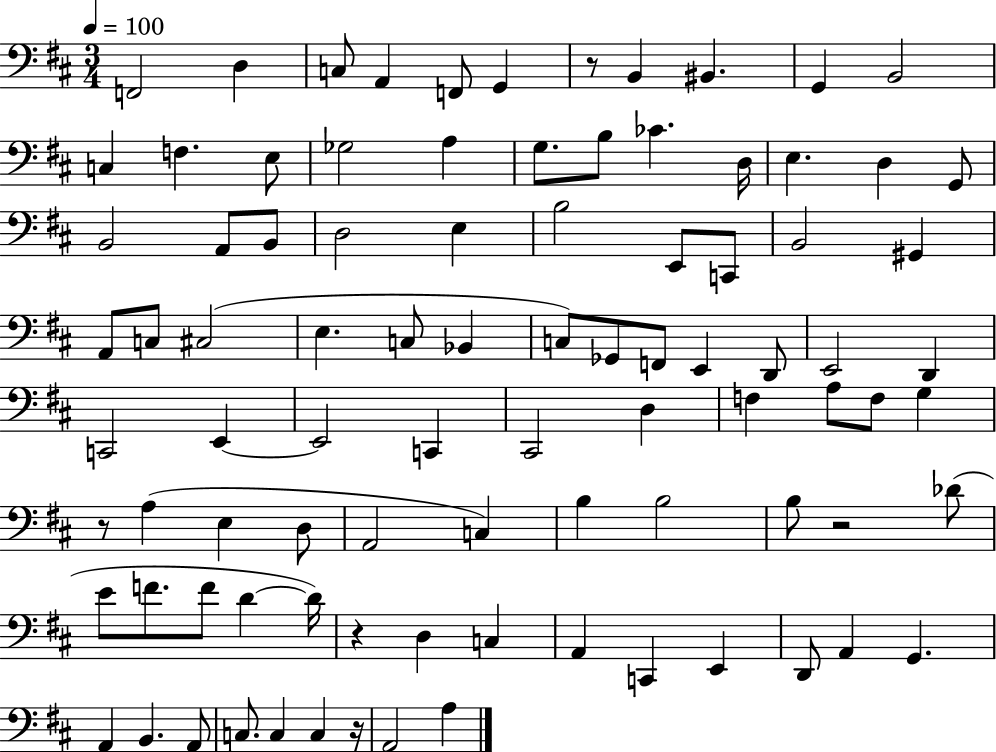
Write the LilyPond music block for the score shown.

{
  \clef bass
  \numericTimeSignature
  \time 3/4
  \key d \major
  \tempo 4 = 100
  f,2 d4 | c8 a,4 f,8 g,4 | r8 b,4 bis,4. | g,4 b,2 | \break c4 f4. e8 | ges2 a4 | g8. b8 ces'4. d16 | e4. d4 g,8 | \break b,2 a,8 b,8 | d2 e4 | b2 e,8 c,8 | b,2 gis,4 | \break a,8 c8 cis2( | e4. c8 bes,4 | c8) ges,8 f,8 e,4 d,8 | e,2 d,4 | \break c,2 e,4~ | e,2 c,4 | cis,2 d4 | f4 a8 f8 g4 | \break r8 a4( e4 d8 | a,2 c4) | b4 b2 | b8 r2 des'8( | \break e'8 f'8. f'8 d'4~ d'16) | r4 d4 c4 | a,4 c,4 e,4 | d,8 a,4 g,4. | \break a,4 b,4. a,8 | c8. c4 c4 r16 | a,2 a4 | \bar "|."
}